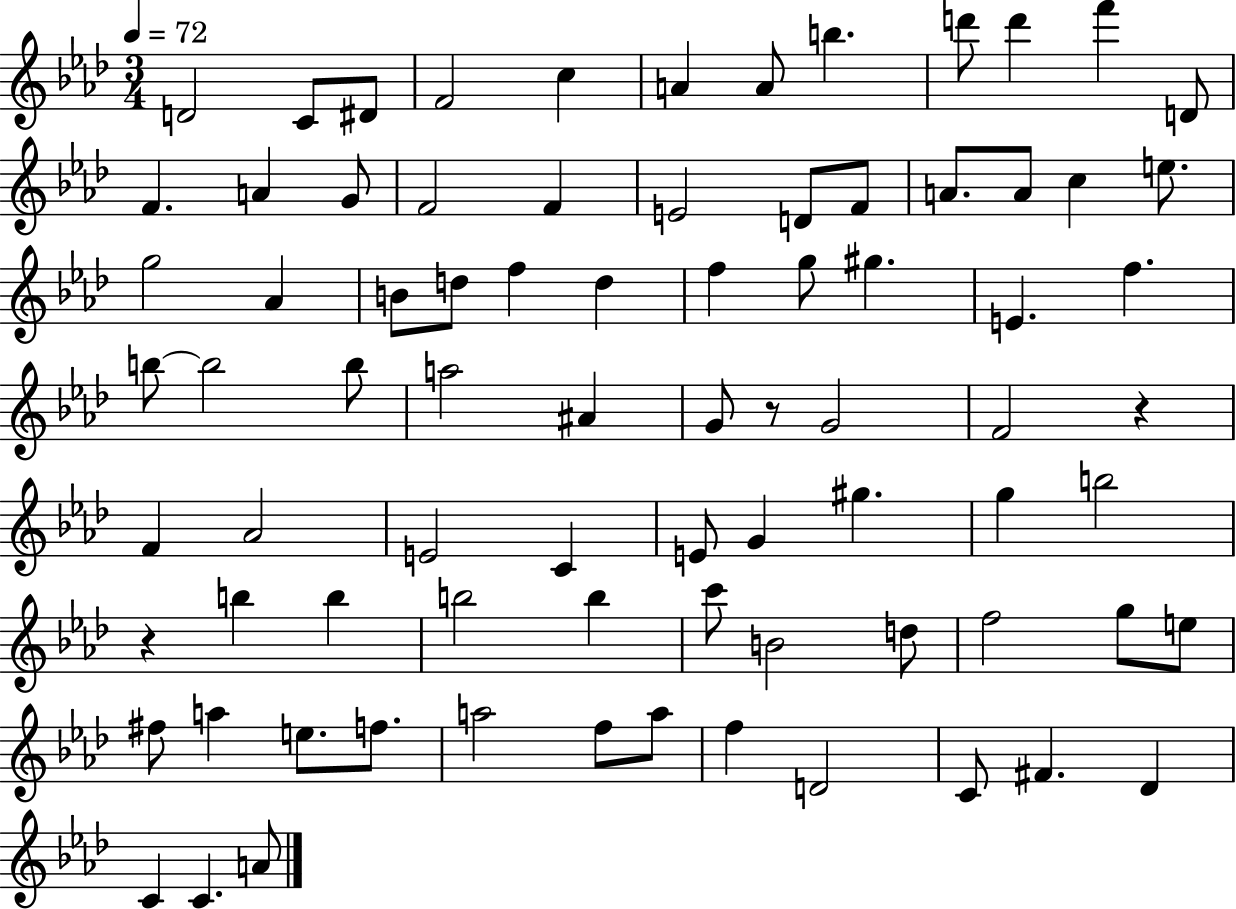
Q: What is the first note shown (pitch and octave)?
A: D4